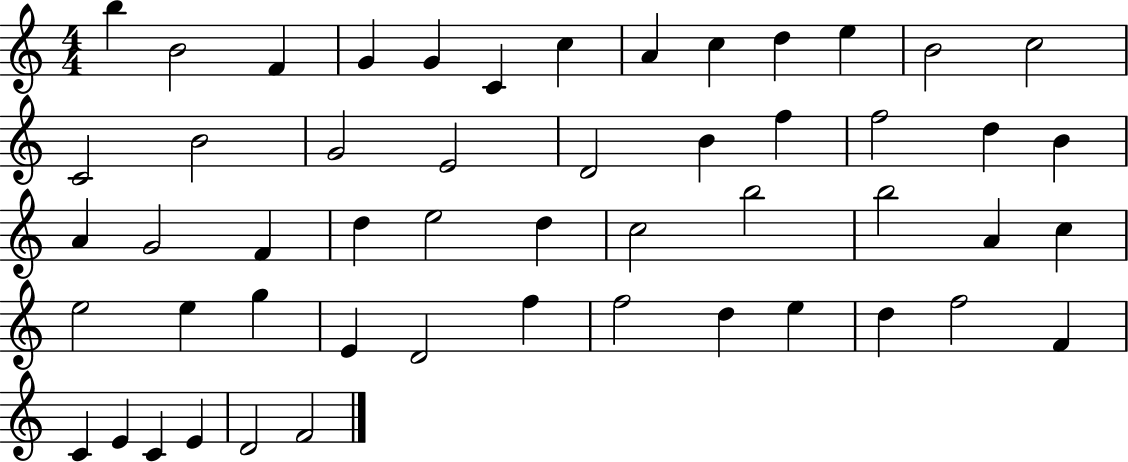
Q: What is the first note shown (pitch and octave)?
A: B5